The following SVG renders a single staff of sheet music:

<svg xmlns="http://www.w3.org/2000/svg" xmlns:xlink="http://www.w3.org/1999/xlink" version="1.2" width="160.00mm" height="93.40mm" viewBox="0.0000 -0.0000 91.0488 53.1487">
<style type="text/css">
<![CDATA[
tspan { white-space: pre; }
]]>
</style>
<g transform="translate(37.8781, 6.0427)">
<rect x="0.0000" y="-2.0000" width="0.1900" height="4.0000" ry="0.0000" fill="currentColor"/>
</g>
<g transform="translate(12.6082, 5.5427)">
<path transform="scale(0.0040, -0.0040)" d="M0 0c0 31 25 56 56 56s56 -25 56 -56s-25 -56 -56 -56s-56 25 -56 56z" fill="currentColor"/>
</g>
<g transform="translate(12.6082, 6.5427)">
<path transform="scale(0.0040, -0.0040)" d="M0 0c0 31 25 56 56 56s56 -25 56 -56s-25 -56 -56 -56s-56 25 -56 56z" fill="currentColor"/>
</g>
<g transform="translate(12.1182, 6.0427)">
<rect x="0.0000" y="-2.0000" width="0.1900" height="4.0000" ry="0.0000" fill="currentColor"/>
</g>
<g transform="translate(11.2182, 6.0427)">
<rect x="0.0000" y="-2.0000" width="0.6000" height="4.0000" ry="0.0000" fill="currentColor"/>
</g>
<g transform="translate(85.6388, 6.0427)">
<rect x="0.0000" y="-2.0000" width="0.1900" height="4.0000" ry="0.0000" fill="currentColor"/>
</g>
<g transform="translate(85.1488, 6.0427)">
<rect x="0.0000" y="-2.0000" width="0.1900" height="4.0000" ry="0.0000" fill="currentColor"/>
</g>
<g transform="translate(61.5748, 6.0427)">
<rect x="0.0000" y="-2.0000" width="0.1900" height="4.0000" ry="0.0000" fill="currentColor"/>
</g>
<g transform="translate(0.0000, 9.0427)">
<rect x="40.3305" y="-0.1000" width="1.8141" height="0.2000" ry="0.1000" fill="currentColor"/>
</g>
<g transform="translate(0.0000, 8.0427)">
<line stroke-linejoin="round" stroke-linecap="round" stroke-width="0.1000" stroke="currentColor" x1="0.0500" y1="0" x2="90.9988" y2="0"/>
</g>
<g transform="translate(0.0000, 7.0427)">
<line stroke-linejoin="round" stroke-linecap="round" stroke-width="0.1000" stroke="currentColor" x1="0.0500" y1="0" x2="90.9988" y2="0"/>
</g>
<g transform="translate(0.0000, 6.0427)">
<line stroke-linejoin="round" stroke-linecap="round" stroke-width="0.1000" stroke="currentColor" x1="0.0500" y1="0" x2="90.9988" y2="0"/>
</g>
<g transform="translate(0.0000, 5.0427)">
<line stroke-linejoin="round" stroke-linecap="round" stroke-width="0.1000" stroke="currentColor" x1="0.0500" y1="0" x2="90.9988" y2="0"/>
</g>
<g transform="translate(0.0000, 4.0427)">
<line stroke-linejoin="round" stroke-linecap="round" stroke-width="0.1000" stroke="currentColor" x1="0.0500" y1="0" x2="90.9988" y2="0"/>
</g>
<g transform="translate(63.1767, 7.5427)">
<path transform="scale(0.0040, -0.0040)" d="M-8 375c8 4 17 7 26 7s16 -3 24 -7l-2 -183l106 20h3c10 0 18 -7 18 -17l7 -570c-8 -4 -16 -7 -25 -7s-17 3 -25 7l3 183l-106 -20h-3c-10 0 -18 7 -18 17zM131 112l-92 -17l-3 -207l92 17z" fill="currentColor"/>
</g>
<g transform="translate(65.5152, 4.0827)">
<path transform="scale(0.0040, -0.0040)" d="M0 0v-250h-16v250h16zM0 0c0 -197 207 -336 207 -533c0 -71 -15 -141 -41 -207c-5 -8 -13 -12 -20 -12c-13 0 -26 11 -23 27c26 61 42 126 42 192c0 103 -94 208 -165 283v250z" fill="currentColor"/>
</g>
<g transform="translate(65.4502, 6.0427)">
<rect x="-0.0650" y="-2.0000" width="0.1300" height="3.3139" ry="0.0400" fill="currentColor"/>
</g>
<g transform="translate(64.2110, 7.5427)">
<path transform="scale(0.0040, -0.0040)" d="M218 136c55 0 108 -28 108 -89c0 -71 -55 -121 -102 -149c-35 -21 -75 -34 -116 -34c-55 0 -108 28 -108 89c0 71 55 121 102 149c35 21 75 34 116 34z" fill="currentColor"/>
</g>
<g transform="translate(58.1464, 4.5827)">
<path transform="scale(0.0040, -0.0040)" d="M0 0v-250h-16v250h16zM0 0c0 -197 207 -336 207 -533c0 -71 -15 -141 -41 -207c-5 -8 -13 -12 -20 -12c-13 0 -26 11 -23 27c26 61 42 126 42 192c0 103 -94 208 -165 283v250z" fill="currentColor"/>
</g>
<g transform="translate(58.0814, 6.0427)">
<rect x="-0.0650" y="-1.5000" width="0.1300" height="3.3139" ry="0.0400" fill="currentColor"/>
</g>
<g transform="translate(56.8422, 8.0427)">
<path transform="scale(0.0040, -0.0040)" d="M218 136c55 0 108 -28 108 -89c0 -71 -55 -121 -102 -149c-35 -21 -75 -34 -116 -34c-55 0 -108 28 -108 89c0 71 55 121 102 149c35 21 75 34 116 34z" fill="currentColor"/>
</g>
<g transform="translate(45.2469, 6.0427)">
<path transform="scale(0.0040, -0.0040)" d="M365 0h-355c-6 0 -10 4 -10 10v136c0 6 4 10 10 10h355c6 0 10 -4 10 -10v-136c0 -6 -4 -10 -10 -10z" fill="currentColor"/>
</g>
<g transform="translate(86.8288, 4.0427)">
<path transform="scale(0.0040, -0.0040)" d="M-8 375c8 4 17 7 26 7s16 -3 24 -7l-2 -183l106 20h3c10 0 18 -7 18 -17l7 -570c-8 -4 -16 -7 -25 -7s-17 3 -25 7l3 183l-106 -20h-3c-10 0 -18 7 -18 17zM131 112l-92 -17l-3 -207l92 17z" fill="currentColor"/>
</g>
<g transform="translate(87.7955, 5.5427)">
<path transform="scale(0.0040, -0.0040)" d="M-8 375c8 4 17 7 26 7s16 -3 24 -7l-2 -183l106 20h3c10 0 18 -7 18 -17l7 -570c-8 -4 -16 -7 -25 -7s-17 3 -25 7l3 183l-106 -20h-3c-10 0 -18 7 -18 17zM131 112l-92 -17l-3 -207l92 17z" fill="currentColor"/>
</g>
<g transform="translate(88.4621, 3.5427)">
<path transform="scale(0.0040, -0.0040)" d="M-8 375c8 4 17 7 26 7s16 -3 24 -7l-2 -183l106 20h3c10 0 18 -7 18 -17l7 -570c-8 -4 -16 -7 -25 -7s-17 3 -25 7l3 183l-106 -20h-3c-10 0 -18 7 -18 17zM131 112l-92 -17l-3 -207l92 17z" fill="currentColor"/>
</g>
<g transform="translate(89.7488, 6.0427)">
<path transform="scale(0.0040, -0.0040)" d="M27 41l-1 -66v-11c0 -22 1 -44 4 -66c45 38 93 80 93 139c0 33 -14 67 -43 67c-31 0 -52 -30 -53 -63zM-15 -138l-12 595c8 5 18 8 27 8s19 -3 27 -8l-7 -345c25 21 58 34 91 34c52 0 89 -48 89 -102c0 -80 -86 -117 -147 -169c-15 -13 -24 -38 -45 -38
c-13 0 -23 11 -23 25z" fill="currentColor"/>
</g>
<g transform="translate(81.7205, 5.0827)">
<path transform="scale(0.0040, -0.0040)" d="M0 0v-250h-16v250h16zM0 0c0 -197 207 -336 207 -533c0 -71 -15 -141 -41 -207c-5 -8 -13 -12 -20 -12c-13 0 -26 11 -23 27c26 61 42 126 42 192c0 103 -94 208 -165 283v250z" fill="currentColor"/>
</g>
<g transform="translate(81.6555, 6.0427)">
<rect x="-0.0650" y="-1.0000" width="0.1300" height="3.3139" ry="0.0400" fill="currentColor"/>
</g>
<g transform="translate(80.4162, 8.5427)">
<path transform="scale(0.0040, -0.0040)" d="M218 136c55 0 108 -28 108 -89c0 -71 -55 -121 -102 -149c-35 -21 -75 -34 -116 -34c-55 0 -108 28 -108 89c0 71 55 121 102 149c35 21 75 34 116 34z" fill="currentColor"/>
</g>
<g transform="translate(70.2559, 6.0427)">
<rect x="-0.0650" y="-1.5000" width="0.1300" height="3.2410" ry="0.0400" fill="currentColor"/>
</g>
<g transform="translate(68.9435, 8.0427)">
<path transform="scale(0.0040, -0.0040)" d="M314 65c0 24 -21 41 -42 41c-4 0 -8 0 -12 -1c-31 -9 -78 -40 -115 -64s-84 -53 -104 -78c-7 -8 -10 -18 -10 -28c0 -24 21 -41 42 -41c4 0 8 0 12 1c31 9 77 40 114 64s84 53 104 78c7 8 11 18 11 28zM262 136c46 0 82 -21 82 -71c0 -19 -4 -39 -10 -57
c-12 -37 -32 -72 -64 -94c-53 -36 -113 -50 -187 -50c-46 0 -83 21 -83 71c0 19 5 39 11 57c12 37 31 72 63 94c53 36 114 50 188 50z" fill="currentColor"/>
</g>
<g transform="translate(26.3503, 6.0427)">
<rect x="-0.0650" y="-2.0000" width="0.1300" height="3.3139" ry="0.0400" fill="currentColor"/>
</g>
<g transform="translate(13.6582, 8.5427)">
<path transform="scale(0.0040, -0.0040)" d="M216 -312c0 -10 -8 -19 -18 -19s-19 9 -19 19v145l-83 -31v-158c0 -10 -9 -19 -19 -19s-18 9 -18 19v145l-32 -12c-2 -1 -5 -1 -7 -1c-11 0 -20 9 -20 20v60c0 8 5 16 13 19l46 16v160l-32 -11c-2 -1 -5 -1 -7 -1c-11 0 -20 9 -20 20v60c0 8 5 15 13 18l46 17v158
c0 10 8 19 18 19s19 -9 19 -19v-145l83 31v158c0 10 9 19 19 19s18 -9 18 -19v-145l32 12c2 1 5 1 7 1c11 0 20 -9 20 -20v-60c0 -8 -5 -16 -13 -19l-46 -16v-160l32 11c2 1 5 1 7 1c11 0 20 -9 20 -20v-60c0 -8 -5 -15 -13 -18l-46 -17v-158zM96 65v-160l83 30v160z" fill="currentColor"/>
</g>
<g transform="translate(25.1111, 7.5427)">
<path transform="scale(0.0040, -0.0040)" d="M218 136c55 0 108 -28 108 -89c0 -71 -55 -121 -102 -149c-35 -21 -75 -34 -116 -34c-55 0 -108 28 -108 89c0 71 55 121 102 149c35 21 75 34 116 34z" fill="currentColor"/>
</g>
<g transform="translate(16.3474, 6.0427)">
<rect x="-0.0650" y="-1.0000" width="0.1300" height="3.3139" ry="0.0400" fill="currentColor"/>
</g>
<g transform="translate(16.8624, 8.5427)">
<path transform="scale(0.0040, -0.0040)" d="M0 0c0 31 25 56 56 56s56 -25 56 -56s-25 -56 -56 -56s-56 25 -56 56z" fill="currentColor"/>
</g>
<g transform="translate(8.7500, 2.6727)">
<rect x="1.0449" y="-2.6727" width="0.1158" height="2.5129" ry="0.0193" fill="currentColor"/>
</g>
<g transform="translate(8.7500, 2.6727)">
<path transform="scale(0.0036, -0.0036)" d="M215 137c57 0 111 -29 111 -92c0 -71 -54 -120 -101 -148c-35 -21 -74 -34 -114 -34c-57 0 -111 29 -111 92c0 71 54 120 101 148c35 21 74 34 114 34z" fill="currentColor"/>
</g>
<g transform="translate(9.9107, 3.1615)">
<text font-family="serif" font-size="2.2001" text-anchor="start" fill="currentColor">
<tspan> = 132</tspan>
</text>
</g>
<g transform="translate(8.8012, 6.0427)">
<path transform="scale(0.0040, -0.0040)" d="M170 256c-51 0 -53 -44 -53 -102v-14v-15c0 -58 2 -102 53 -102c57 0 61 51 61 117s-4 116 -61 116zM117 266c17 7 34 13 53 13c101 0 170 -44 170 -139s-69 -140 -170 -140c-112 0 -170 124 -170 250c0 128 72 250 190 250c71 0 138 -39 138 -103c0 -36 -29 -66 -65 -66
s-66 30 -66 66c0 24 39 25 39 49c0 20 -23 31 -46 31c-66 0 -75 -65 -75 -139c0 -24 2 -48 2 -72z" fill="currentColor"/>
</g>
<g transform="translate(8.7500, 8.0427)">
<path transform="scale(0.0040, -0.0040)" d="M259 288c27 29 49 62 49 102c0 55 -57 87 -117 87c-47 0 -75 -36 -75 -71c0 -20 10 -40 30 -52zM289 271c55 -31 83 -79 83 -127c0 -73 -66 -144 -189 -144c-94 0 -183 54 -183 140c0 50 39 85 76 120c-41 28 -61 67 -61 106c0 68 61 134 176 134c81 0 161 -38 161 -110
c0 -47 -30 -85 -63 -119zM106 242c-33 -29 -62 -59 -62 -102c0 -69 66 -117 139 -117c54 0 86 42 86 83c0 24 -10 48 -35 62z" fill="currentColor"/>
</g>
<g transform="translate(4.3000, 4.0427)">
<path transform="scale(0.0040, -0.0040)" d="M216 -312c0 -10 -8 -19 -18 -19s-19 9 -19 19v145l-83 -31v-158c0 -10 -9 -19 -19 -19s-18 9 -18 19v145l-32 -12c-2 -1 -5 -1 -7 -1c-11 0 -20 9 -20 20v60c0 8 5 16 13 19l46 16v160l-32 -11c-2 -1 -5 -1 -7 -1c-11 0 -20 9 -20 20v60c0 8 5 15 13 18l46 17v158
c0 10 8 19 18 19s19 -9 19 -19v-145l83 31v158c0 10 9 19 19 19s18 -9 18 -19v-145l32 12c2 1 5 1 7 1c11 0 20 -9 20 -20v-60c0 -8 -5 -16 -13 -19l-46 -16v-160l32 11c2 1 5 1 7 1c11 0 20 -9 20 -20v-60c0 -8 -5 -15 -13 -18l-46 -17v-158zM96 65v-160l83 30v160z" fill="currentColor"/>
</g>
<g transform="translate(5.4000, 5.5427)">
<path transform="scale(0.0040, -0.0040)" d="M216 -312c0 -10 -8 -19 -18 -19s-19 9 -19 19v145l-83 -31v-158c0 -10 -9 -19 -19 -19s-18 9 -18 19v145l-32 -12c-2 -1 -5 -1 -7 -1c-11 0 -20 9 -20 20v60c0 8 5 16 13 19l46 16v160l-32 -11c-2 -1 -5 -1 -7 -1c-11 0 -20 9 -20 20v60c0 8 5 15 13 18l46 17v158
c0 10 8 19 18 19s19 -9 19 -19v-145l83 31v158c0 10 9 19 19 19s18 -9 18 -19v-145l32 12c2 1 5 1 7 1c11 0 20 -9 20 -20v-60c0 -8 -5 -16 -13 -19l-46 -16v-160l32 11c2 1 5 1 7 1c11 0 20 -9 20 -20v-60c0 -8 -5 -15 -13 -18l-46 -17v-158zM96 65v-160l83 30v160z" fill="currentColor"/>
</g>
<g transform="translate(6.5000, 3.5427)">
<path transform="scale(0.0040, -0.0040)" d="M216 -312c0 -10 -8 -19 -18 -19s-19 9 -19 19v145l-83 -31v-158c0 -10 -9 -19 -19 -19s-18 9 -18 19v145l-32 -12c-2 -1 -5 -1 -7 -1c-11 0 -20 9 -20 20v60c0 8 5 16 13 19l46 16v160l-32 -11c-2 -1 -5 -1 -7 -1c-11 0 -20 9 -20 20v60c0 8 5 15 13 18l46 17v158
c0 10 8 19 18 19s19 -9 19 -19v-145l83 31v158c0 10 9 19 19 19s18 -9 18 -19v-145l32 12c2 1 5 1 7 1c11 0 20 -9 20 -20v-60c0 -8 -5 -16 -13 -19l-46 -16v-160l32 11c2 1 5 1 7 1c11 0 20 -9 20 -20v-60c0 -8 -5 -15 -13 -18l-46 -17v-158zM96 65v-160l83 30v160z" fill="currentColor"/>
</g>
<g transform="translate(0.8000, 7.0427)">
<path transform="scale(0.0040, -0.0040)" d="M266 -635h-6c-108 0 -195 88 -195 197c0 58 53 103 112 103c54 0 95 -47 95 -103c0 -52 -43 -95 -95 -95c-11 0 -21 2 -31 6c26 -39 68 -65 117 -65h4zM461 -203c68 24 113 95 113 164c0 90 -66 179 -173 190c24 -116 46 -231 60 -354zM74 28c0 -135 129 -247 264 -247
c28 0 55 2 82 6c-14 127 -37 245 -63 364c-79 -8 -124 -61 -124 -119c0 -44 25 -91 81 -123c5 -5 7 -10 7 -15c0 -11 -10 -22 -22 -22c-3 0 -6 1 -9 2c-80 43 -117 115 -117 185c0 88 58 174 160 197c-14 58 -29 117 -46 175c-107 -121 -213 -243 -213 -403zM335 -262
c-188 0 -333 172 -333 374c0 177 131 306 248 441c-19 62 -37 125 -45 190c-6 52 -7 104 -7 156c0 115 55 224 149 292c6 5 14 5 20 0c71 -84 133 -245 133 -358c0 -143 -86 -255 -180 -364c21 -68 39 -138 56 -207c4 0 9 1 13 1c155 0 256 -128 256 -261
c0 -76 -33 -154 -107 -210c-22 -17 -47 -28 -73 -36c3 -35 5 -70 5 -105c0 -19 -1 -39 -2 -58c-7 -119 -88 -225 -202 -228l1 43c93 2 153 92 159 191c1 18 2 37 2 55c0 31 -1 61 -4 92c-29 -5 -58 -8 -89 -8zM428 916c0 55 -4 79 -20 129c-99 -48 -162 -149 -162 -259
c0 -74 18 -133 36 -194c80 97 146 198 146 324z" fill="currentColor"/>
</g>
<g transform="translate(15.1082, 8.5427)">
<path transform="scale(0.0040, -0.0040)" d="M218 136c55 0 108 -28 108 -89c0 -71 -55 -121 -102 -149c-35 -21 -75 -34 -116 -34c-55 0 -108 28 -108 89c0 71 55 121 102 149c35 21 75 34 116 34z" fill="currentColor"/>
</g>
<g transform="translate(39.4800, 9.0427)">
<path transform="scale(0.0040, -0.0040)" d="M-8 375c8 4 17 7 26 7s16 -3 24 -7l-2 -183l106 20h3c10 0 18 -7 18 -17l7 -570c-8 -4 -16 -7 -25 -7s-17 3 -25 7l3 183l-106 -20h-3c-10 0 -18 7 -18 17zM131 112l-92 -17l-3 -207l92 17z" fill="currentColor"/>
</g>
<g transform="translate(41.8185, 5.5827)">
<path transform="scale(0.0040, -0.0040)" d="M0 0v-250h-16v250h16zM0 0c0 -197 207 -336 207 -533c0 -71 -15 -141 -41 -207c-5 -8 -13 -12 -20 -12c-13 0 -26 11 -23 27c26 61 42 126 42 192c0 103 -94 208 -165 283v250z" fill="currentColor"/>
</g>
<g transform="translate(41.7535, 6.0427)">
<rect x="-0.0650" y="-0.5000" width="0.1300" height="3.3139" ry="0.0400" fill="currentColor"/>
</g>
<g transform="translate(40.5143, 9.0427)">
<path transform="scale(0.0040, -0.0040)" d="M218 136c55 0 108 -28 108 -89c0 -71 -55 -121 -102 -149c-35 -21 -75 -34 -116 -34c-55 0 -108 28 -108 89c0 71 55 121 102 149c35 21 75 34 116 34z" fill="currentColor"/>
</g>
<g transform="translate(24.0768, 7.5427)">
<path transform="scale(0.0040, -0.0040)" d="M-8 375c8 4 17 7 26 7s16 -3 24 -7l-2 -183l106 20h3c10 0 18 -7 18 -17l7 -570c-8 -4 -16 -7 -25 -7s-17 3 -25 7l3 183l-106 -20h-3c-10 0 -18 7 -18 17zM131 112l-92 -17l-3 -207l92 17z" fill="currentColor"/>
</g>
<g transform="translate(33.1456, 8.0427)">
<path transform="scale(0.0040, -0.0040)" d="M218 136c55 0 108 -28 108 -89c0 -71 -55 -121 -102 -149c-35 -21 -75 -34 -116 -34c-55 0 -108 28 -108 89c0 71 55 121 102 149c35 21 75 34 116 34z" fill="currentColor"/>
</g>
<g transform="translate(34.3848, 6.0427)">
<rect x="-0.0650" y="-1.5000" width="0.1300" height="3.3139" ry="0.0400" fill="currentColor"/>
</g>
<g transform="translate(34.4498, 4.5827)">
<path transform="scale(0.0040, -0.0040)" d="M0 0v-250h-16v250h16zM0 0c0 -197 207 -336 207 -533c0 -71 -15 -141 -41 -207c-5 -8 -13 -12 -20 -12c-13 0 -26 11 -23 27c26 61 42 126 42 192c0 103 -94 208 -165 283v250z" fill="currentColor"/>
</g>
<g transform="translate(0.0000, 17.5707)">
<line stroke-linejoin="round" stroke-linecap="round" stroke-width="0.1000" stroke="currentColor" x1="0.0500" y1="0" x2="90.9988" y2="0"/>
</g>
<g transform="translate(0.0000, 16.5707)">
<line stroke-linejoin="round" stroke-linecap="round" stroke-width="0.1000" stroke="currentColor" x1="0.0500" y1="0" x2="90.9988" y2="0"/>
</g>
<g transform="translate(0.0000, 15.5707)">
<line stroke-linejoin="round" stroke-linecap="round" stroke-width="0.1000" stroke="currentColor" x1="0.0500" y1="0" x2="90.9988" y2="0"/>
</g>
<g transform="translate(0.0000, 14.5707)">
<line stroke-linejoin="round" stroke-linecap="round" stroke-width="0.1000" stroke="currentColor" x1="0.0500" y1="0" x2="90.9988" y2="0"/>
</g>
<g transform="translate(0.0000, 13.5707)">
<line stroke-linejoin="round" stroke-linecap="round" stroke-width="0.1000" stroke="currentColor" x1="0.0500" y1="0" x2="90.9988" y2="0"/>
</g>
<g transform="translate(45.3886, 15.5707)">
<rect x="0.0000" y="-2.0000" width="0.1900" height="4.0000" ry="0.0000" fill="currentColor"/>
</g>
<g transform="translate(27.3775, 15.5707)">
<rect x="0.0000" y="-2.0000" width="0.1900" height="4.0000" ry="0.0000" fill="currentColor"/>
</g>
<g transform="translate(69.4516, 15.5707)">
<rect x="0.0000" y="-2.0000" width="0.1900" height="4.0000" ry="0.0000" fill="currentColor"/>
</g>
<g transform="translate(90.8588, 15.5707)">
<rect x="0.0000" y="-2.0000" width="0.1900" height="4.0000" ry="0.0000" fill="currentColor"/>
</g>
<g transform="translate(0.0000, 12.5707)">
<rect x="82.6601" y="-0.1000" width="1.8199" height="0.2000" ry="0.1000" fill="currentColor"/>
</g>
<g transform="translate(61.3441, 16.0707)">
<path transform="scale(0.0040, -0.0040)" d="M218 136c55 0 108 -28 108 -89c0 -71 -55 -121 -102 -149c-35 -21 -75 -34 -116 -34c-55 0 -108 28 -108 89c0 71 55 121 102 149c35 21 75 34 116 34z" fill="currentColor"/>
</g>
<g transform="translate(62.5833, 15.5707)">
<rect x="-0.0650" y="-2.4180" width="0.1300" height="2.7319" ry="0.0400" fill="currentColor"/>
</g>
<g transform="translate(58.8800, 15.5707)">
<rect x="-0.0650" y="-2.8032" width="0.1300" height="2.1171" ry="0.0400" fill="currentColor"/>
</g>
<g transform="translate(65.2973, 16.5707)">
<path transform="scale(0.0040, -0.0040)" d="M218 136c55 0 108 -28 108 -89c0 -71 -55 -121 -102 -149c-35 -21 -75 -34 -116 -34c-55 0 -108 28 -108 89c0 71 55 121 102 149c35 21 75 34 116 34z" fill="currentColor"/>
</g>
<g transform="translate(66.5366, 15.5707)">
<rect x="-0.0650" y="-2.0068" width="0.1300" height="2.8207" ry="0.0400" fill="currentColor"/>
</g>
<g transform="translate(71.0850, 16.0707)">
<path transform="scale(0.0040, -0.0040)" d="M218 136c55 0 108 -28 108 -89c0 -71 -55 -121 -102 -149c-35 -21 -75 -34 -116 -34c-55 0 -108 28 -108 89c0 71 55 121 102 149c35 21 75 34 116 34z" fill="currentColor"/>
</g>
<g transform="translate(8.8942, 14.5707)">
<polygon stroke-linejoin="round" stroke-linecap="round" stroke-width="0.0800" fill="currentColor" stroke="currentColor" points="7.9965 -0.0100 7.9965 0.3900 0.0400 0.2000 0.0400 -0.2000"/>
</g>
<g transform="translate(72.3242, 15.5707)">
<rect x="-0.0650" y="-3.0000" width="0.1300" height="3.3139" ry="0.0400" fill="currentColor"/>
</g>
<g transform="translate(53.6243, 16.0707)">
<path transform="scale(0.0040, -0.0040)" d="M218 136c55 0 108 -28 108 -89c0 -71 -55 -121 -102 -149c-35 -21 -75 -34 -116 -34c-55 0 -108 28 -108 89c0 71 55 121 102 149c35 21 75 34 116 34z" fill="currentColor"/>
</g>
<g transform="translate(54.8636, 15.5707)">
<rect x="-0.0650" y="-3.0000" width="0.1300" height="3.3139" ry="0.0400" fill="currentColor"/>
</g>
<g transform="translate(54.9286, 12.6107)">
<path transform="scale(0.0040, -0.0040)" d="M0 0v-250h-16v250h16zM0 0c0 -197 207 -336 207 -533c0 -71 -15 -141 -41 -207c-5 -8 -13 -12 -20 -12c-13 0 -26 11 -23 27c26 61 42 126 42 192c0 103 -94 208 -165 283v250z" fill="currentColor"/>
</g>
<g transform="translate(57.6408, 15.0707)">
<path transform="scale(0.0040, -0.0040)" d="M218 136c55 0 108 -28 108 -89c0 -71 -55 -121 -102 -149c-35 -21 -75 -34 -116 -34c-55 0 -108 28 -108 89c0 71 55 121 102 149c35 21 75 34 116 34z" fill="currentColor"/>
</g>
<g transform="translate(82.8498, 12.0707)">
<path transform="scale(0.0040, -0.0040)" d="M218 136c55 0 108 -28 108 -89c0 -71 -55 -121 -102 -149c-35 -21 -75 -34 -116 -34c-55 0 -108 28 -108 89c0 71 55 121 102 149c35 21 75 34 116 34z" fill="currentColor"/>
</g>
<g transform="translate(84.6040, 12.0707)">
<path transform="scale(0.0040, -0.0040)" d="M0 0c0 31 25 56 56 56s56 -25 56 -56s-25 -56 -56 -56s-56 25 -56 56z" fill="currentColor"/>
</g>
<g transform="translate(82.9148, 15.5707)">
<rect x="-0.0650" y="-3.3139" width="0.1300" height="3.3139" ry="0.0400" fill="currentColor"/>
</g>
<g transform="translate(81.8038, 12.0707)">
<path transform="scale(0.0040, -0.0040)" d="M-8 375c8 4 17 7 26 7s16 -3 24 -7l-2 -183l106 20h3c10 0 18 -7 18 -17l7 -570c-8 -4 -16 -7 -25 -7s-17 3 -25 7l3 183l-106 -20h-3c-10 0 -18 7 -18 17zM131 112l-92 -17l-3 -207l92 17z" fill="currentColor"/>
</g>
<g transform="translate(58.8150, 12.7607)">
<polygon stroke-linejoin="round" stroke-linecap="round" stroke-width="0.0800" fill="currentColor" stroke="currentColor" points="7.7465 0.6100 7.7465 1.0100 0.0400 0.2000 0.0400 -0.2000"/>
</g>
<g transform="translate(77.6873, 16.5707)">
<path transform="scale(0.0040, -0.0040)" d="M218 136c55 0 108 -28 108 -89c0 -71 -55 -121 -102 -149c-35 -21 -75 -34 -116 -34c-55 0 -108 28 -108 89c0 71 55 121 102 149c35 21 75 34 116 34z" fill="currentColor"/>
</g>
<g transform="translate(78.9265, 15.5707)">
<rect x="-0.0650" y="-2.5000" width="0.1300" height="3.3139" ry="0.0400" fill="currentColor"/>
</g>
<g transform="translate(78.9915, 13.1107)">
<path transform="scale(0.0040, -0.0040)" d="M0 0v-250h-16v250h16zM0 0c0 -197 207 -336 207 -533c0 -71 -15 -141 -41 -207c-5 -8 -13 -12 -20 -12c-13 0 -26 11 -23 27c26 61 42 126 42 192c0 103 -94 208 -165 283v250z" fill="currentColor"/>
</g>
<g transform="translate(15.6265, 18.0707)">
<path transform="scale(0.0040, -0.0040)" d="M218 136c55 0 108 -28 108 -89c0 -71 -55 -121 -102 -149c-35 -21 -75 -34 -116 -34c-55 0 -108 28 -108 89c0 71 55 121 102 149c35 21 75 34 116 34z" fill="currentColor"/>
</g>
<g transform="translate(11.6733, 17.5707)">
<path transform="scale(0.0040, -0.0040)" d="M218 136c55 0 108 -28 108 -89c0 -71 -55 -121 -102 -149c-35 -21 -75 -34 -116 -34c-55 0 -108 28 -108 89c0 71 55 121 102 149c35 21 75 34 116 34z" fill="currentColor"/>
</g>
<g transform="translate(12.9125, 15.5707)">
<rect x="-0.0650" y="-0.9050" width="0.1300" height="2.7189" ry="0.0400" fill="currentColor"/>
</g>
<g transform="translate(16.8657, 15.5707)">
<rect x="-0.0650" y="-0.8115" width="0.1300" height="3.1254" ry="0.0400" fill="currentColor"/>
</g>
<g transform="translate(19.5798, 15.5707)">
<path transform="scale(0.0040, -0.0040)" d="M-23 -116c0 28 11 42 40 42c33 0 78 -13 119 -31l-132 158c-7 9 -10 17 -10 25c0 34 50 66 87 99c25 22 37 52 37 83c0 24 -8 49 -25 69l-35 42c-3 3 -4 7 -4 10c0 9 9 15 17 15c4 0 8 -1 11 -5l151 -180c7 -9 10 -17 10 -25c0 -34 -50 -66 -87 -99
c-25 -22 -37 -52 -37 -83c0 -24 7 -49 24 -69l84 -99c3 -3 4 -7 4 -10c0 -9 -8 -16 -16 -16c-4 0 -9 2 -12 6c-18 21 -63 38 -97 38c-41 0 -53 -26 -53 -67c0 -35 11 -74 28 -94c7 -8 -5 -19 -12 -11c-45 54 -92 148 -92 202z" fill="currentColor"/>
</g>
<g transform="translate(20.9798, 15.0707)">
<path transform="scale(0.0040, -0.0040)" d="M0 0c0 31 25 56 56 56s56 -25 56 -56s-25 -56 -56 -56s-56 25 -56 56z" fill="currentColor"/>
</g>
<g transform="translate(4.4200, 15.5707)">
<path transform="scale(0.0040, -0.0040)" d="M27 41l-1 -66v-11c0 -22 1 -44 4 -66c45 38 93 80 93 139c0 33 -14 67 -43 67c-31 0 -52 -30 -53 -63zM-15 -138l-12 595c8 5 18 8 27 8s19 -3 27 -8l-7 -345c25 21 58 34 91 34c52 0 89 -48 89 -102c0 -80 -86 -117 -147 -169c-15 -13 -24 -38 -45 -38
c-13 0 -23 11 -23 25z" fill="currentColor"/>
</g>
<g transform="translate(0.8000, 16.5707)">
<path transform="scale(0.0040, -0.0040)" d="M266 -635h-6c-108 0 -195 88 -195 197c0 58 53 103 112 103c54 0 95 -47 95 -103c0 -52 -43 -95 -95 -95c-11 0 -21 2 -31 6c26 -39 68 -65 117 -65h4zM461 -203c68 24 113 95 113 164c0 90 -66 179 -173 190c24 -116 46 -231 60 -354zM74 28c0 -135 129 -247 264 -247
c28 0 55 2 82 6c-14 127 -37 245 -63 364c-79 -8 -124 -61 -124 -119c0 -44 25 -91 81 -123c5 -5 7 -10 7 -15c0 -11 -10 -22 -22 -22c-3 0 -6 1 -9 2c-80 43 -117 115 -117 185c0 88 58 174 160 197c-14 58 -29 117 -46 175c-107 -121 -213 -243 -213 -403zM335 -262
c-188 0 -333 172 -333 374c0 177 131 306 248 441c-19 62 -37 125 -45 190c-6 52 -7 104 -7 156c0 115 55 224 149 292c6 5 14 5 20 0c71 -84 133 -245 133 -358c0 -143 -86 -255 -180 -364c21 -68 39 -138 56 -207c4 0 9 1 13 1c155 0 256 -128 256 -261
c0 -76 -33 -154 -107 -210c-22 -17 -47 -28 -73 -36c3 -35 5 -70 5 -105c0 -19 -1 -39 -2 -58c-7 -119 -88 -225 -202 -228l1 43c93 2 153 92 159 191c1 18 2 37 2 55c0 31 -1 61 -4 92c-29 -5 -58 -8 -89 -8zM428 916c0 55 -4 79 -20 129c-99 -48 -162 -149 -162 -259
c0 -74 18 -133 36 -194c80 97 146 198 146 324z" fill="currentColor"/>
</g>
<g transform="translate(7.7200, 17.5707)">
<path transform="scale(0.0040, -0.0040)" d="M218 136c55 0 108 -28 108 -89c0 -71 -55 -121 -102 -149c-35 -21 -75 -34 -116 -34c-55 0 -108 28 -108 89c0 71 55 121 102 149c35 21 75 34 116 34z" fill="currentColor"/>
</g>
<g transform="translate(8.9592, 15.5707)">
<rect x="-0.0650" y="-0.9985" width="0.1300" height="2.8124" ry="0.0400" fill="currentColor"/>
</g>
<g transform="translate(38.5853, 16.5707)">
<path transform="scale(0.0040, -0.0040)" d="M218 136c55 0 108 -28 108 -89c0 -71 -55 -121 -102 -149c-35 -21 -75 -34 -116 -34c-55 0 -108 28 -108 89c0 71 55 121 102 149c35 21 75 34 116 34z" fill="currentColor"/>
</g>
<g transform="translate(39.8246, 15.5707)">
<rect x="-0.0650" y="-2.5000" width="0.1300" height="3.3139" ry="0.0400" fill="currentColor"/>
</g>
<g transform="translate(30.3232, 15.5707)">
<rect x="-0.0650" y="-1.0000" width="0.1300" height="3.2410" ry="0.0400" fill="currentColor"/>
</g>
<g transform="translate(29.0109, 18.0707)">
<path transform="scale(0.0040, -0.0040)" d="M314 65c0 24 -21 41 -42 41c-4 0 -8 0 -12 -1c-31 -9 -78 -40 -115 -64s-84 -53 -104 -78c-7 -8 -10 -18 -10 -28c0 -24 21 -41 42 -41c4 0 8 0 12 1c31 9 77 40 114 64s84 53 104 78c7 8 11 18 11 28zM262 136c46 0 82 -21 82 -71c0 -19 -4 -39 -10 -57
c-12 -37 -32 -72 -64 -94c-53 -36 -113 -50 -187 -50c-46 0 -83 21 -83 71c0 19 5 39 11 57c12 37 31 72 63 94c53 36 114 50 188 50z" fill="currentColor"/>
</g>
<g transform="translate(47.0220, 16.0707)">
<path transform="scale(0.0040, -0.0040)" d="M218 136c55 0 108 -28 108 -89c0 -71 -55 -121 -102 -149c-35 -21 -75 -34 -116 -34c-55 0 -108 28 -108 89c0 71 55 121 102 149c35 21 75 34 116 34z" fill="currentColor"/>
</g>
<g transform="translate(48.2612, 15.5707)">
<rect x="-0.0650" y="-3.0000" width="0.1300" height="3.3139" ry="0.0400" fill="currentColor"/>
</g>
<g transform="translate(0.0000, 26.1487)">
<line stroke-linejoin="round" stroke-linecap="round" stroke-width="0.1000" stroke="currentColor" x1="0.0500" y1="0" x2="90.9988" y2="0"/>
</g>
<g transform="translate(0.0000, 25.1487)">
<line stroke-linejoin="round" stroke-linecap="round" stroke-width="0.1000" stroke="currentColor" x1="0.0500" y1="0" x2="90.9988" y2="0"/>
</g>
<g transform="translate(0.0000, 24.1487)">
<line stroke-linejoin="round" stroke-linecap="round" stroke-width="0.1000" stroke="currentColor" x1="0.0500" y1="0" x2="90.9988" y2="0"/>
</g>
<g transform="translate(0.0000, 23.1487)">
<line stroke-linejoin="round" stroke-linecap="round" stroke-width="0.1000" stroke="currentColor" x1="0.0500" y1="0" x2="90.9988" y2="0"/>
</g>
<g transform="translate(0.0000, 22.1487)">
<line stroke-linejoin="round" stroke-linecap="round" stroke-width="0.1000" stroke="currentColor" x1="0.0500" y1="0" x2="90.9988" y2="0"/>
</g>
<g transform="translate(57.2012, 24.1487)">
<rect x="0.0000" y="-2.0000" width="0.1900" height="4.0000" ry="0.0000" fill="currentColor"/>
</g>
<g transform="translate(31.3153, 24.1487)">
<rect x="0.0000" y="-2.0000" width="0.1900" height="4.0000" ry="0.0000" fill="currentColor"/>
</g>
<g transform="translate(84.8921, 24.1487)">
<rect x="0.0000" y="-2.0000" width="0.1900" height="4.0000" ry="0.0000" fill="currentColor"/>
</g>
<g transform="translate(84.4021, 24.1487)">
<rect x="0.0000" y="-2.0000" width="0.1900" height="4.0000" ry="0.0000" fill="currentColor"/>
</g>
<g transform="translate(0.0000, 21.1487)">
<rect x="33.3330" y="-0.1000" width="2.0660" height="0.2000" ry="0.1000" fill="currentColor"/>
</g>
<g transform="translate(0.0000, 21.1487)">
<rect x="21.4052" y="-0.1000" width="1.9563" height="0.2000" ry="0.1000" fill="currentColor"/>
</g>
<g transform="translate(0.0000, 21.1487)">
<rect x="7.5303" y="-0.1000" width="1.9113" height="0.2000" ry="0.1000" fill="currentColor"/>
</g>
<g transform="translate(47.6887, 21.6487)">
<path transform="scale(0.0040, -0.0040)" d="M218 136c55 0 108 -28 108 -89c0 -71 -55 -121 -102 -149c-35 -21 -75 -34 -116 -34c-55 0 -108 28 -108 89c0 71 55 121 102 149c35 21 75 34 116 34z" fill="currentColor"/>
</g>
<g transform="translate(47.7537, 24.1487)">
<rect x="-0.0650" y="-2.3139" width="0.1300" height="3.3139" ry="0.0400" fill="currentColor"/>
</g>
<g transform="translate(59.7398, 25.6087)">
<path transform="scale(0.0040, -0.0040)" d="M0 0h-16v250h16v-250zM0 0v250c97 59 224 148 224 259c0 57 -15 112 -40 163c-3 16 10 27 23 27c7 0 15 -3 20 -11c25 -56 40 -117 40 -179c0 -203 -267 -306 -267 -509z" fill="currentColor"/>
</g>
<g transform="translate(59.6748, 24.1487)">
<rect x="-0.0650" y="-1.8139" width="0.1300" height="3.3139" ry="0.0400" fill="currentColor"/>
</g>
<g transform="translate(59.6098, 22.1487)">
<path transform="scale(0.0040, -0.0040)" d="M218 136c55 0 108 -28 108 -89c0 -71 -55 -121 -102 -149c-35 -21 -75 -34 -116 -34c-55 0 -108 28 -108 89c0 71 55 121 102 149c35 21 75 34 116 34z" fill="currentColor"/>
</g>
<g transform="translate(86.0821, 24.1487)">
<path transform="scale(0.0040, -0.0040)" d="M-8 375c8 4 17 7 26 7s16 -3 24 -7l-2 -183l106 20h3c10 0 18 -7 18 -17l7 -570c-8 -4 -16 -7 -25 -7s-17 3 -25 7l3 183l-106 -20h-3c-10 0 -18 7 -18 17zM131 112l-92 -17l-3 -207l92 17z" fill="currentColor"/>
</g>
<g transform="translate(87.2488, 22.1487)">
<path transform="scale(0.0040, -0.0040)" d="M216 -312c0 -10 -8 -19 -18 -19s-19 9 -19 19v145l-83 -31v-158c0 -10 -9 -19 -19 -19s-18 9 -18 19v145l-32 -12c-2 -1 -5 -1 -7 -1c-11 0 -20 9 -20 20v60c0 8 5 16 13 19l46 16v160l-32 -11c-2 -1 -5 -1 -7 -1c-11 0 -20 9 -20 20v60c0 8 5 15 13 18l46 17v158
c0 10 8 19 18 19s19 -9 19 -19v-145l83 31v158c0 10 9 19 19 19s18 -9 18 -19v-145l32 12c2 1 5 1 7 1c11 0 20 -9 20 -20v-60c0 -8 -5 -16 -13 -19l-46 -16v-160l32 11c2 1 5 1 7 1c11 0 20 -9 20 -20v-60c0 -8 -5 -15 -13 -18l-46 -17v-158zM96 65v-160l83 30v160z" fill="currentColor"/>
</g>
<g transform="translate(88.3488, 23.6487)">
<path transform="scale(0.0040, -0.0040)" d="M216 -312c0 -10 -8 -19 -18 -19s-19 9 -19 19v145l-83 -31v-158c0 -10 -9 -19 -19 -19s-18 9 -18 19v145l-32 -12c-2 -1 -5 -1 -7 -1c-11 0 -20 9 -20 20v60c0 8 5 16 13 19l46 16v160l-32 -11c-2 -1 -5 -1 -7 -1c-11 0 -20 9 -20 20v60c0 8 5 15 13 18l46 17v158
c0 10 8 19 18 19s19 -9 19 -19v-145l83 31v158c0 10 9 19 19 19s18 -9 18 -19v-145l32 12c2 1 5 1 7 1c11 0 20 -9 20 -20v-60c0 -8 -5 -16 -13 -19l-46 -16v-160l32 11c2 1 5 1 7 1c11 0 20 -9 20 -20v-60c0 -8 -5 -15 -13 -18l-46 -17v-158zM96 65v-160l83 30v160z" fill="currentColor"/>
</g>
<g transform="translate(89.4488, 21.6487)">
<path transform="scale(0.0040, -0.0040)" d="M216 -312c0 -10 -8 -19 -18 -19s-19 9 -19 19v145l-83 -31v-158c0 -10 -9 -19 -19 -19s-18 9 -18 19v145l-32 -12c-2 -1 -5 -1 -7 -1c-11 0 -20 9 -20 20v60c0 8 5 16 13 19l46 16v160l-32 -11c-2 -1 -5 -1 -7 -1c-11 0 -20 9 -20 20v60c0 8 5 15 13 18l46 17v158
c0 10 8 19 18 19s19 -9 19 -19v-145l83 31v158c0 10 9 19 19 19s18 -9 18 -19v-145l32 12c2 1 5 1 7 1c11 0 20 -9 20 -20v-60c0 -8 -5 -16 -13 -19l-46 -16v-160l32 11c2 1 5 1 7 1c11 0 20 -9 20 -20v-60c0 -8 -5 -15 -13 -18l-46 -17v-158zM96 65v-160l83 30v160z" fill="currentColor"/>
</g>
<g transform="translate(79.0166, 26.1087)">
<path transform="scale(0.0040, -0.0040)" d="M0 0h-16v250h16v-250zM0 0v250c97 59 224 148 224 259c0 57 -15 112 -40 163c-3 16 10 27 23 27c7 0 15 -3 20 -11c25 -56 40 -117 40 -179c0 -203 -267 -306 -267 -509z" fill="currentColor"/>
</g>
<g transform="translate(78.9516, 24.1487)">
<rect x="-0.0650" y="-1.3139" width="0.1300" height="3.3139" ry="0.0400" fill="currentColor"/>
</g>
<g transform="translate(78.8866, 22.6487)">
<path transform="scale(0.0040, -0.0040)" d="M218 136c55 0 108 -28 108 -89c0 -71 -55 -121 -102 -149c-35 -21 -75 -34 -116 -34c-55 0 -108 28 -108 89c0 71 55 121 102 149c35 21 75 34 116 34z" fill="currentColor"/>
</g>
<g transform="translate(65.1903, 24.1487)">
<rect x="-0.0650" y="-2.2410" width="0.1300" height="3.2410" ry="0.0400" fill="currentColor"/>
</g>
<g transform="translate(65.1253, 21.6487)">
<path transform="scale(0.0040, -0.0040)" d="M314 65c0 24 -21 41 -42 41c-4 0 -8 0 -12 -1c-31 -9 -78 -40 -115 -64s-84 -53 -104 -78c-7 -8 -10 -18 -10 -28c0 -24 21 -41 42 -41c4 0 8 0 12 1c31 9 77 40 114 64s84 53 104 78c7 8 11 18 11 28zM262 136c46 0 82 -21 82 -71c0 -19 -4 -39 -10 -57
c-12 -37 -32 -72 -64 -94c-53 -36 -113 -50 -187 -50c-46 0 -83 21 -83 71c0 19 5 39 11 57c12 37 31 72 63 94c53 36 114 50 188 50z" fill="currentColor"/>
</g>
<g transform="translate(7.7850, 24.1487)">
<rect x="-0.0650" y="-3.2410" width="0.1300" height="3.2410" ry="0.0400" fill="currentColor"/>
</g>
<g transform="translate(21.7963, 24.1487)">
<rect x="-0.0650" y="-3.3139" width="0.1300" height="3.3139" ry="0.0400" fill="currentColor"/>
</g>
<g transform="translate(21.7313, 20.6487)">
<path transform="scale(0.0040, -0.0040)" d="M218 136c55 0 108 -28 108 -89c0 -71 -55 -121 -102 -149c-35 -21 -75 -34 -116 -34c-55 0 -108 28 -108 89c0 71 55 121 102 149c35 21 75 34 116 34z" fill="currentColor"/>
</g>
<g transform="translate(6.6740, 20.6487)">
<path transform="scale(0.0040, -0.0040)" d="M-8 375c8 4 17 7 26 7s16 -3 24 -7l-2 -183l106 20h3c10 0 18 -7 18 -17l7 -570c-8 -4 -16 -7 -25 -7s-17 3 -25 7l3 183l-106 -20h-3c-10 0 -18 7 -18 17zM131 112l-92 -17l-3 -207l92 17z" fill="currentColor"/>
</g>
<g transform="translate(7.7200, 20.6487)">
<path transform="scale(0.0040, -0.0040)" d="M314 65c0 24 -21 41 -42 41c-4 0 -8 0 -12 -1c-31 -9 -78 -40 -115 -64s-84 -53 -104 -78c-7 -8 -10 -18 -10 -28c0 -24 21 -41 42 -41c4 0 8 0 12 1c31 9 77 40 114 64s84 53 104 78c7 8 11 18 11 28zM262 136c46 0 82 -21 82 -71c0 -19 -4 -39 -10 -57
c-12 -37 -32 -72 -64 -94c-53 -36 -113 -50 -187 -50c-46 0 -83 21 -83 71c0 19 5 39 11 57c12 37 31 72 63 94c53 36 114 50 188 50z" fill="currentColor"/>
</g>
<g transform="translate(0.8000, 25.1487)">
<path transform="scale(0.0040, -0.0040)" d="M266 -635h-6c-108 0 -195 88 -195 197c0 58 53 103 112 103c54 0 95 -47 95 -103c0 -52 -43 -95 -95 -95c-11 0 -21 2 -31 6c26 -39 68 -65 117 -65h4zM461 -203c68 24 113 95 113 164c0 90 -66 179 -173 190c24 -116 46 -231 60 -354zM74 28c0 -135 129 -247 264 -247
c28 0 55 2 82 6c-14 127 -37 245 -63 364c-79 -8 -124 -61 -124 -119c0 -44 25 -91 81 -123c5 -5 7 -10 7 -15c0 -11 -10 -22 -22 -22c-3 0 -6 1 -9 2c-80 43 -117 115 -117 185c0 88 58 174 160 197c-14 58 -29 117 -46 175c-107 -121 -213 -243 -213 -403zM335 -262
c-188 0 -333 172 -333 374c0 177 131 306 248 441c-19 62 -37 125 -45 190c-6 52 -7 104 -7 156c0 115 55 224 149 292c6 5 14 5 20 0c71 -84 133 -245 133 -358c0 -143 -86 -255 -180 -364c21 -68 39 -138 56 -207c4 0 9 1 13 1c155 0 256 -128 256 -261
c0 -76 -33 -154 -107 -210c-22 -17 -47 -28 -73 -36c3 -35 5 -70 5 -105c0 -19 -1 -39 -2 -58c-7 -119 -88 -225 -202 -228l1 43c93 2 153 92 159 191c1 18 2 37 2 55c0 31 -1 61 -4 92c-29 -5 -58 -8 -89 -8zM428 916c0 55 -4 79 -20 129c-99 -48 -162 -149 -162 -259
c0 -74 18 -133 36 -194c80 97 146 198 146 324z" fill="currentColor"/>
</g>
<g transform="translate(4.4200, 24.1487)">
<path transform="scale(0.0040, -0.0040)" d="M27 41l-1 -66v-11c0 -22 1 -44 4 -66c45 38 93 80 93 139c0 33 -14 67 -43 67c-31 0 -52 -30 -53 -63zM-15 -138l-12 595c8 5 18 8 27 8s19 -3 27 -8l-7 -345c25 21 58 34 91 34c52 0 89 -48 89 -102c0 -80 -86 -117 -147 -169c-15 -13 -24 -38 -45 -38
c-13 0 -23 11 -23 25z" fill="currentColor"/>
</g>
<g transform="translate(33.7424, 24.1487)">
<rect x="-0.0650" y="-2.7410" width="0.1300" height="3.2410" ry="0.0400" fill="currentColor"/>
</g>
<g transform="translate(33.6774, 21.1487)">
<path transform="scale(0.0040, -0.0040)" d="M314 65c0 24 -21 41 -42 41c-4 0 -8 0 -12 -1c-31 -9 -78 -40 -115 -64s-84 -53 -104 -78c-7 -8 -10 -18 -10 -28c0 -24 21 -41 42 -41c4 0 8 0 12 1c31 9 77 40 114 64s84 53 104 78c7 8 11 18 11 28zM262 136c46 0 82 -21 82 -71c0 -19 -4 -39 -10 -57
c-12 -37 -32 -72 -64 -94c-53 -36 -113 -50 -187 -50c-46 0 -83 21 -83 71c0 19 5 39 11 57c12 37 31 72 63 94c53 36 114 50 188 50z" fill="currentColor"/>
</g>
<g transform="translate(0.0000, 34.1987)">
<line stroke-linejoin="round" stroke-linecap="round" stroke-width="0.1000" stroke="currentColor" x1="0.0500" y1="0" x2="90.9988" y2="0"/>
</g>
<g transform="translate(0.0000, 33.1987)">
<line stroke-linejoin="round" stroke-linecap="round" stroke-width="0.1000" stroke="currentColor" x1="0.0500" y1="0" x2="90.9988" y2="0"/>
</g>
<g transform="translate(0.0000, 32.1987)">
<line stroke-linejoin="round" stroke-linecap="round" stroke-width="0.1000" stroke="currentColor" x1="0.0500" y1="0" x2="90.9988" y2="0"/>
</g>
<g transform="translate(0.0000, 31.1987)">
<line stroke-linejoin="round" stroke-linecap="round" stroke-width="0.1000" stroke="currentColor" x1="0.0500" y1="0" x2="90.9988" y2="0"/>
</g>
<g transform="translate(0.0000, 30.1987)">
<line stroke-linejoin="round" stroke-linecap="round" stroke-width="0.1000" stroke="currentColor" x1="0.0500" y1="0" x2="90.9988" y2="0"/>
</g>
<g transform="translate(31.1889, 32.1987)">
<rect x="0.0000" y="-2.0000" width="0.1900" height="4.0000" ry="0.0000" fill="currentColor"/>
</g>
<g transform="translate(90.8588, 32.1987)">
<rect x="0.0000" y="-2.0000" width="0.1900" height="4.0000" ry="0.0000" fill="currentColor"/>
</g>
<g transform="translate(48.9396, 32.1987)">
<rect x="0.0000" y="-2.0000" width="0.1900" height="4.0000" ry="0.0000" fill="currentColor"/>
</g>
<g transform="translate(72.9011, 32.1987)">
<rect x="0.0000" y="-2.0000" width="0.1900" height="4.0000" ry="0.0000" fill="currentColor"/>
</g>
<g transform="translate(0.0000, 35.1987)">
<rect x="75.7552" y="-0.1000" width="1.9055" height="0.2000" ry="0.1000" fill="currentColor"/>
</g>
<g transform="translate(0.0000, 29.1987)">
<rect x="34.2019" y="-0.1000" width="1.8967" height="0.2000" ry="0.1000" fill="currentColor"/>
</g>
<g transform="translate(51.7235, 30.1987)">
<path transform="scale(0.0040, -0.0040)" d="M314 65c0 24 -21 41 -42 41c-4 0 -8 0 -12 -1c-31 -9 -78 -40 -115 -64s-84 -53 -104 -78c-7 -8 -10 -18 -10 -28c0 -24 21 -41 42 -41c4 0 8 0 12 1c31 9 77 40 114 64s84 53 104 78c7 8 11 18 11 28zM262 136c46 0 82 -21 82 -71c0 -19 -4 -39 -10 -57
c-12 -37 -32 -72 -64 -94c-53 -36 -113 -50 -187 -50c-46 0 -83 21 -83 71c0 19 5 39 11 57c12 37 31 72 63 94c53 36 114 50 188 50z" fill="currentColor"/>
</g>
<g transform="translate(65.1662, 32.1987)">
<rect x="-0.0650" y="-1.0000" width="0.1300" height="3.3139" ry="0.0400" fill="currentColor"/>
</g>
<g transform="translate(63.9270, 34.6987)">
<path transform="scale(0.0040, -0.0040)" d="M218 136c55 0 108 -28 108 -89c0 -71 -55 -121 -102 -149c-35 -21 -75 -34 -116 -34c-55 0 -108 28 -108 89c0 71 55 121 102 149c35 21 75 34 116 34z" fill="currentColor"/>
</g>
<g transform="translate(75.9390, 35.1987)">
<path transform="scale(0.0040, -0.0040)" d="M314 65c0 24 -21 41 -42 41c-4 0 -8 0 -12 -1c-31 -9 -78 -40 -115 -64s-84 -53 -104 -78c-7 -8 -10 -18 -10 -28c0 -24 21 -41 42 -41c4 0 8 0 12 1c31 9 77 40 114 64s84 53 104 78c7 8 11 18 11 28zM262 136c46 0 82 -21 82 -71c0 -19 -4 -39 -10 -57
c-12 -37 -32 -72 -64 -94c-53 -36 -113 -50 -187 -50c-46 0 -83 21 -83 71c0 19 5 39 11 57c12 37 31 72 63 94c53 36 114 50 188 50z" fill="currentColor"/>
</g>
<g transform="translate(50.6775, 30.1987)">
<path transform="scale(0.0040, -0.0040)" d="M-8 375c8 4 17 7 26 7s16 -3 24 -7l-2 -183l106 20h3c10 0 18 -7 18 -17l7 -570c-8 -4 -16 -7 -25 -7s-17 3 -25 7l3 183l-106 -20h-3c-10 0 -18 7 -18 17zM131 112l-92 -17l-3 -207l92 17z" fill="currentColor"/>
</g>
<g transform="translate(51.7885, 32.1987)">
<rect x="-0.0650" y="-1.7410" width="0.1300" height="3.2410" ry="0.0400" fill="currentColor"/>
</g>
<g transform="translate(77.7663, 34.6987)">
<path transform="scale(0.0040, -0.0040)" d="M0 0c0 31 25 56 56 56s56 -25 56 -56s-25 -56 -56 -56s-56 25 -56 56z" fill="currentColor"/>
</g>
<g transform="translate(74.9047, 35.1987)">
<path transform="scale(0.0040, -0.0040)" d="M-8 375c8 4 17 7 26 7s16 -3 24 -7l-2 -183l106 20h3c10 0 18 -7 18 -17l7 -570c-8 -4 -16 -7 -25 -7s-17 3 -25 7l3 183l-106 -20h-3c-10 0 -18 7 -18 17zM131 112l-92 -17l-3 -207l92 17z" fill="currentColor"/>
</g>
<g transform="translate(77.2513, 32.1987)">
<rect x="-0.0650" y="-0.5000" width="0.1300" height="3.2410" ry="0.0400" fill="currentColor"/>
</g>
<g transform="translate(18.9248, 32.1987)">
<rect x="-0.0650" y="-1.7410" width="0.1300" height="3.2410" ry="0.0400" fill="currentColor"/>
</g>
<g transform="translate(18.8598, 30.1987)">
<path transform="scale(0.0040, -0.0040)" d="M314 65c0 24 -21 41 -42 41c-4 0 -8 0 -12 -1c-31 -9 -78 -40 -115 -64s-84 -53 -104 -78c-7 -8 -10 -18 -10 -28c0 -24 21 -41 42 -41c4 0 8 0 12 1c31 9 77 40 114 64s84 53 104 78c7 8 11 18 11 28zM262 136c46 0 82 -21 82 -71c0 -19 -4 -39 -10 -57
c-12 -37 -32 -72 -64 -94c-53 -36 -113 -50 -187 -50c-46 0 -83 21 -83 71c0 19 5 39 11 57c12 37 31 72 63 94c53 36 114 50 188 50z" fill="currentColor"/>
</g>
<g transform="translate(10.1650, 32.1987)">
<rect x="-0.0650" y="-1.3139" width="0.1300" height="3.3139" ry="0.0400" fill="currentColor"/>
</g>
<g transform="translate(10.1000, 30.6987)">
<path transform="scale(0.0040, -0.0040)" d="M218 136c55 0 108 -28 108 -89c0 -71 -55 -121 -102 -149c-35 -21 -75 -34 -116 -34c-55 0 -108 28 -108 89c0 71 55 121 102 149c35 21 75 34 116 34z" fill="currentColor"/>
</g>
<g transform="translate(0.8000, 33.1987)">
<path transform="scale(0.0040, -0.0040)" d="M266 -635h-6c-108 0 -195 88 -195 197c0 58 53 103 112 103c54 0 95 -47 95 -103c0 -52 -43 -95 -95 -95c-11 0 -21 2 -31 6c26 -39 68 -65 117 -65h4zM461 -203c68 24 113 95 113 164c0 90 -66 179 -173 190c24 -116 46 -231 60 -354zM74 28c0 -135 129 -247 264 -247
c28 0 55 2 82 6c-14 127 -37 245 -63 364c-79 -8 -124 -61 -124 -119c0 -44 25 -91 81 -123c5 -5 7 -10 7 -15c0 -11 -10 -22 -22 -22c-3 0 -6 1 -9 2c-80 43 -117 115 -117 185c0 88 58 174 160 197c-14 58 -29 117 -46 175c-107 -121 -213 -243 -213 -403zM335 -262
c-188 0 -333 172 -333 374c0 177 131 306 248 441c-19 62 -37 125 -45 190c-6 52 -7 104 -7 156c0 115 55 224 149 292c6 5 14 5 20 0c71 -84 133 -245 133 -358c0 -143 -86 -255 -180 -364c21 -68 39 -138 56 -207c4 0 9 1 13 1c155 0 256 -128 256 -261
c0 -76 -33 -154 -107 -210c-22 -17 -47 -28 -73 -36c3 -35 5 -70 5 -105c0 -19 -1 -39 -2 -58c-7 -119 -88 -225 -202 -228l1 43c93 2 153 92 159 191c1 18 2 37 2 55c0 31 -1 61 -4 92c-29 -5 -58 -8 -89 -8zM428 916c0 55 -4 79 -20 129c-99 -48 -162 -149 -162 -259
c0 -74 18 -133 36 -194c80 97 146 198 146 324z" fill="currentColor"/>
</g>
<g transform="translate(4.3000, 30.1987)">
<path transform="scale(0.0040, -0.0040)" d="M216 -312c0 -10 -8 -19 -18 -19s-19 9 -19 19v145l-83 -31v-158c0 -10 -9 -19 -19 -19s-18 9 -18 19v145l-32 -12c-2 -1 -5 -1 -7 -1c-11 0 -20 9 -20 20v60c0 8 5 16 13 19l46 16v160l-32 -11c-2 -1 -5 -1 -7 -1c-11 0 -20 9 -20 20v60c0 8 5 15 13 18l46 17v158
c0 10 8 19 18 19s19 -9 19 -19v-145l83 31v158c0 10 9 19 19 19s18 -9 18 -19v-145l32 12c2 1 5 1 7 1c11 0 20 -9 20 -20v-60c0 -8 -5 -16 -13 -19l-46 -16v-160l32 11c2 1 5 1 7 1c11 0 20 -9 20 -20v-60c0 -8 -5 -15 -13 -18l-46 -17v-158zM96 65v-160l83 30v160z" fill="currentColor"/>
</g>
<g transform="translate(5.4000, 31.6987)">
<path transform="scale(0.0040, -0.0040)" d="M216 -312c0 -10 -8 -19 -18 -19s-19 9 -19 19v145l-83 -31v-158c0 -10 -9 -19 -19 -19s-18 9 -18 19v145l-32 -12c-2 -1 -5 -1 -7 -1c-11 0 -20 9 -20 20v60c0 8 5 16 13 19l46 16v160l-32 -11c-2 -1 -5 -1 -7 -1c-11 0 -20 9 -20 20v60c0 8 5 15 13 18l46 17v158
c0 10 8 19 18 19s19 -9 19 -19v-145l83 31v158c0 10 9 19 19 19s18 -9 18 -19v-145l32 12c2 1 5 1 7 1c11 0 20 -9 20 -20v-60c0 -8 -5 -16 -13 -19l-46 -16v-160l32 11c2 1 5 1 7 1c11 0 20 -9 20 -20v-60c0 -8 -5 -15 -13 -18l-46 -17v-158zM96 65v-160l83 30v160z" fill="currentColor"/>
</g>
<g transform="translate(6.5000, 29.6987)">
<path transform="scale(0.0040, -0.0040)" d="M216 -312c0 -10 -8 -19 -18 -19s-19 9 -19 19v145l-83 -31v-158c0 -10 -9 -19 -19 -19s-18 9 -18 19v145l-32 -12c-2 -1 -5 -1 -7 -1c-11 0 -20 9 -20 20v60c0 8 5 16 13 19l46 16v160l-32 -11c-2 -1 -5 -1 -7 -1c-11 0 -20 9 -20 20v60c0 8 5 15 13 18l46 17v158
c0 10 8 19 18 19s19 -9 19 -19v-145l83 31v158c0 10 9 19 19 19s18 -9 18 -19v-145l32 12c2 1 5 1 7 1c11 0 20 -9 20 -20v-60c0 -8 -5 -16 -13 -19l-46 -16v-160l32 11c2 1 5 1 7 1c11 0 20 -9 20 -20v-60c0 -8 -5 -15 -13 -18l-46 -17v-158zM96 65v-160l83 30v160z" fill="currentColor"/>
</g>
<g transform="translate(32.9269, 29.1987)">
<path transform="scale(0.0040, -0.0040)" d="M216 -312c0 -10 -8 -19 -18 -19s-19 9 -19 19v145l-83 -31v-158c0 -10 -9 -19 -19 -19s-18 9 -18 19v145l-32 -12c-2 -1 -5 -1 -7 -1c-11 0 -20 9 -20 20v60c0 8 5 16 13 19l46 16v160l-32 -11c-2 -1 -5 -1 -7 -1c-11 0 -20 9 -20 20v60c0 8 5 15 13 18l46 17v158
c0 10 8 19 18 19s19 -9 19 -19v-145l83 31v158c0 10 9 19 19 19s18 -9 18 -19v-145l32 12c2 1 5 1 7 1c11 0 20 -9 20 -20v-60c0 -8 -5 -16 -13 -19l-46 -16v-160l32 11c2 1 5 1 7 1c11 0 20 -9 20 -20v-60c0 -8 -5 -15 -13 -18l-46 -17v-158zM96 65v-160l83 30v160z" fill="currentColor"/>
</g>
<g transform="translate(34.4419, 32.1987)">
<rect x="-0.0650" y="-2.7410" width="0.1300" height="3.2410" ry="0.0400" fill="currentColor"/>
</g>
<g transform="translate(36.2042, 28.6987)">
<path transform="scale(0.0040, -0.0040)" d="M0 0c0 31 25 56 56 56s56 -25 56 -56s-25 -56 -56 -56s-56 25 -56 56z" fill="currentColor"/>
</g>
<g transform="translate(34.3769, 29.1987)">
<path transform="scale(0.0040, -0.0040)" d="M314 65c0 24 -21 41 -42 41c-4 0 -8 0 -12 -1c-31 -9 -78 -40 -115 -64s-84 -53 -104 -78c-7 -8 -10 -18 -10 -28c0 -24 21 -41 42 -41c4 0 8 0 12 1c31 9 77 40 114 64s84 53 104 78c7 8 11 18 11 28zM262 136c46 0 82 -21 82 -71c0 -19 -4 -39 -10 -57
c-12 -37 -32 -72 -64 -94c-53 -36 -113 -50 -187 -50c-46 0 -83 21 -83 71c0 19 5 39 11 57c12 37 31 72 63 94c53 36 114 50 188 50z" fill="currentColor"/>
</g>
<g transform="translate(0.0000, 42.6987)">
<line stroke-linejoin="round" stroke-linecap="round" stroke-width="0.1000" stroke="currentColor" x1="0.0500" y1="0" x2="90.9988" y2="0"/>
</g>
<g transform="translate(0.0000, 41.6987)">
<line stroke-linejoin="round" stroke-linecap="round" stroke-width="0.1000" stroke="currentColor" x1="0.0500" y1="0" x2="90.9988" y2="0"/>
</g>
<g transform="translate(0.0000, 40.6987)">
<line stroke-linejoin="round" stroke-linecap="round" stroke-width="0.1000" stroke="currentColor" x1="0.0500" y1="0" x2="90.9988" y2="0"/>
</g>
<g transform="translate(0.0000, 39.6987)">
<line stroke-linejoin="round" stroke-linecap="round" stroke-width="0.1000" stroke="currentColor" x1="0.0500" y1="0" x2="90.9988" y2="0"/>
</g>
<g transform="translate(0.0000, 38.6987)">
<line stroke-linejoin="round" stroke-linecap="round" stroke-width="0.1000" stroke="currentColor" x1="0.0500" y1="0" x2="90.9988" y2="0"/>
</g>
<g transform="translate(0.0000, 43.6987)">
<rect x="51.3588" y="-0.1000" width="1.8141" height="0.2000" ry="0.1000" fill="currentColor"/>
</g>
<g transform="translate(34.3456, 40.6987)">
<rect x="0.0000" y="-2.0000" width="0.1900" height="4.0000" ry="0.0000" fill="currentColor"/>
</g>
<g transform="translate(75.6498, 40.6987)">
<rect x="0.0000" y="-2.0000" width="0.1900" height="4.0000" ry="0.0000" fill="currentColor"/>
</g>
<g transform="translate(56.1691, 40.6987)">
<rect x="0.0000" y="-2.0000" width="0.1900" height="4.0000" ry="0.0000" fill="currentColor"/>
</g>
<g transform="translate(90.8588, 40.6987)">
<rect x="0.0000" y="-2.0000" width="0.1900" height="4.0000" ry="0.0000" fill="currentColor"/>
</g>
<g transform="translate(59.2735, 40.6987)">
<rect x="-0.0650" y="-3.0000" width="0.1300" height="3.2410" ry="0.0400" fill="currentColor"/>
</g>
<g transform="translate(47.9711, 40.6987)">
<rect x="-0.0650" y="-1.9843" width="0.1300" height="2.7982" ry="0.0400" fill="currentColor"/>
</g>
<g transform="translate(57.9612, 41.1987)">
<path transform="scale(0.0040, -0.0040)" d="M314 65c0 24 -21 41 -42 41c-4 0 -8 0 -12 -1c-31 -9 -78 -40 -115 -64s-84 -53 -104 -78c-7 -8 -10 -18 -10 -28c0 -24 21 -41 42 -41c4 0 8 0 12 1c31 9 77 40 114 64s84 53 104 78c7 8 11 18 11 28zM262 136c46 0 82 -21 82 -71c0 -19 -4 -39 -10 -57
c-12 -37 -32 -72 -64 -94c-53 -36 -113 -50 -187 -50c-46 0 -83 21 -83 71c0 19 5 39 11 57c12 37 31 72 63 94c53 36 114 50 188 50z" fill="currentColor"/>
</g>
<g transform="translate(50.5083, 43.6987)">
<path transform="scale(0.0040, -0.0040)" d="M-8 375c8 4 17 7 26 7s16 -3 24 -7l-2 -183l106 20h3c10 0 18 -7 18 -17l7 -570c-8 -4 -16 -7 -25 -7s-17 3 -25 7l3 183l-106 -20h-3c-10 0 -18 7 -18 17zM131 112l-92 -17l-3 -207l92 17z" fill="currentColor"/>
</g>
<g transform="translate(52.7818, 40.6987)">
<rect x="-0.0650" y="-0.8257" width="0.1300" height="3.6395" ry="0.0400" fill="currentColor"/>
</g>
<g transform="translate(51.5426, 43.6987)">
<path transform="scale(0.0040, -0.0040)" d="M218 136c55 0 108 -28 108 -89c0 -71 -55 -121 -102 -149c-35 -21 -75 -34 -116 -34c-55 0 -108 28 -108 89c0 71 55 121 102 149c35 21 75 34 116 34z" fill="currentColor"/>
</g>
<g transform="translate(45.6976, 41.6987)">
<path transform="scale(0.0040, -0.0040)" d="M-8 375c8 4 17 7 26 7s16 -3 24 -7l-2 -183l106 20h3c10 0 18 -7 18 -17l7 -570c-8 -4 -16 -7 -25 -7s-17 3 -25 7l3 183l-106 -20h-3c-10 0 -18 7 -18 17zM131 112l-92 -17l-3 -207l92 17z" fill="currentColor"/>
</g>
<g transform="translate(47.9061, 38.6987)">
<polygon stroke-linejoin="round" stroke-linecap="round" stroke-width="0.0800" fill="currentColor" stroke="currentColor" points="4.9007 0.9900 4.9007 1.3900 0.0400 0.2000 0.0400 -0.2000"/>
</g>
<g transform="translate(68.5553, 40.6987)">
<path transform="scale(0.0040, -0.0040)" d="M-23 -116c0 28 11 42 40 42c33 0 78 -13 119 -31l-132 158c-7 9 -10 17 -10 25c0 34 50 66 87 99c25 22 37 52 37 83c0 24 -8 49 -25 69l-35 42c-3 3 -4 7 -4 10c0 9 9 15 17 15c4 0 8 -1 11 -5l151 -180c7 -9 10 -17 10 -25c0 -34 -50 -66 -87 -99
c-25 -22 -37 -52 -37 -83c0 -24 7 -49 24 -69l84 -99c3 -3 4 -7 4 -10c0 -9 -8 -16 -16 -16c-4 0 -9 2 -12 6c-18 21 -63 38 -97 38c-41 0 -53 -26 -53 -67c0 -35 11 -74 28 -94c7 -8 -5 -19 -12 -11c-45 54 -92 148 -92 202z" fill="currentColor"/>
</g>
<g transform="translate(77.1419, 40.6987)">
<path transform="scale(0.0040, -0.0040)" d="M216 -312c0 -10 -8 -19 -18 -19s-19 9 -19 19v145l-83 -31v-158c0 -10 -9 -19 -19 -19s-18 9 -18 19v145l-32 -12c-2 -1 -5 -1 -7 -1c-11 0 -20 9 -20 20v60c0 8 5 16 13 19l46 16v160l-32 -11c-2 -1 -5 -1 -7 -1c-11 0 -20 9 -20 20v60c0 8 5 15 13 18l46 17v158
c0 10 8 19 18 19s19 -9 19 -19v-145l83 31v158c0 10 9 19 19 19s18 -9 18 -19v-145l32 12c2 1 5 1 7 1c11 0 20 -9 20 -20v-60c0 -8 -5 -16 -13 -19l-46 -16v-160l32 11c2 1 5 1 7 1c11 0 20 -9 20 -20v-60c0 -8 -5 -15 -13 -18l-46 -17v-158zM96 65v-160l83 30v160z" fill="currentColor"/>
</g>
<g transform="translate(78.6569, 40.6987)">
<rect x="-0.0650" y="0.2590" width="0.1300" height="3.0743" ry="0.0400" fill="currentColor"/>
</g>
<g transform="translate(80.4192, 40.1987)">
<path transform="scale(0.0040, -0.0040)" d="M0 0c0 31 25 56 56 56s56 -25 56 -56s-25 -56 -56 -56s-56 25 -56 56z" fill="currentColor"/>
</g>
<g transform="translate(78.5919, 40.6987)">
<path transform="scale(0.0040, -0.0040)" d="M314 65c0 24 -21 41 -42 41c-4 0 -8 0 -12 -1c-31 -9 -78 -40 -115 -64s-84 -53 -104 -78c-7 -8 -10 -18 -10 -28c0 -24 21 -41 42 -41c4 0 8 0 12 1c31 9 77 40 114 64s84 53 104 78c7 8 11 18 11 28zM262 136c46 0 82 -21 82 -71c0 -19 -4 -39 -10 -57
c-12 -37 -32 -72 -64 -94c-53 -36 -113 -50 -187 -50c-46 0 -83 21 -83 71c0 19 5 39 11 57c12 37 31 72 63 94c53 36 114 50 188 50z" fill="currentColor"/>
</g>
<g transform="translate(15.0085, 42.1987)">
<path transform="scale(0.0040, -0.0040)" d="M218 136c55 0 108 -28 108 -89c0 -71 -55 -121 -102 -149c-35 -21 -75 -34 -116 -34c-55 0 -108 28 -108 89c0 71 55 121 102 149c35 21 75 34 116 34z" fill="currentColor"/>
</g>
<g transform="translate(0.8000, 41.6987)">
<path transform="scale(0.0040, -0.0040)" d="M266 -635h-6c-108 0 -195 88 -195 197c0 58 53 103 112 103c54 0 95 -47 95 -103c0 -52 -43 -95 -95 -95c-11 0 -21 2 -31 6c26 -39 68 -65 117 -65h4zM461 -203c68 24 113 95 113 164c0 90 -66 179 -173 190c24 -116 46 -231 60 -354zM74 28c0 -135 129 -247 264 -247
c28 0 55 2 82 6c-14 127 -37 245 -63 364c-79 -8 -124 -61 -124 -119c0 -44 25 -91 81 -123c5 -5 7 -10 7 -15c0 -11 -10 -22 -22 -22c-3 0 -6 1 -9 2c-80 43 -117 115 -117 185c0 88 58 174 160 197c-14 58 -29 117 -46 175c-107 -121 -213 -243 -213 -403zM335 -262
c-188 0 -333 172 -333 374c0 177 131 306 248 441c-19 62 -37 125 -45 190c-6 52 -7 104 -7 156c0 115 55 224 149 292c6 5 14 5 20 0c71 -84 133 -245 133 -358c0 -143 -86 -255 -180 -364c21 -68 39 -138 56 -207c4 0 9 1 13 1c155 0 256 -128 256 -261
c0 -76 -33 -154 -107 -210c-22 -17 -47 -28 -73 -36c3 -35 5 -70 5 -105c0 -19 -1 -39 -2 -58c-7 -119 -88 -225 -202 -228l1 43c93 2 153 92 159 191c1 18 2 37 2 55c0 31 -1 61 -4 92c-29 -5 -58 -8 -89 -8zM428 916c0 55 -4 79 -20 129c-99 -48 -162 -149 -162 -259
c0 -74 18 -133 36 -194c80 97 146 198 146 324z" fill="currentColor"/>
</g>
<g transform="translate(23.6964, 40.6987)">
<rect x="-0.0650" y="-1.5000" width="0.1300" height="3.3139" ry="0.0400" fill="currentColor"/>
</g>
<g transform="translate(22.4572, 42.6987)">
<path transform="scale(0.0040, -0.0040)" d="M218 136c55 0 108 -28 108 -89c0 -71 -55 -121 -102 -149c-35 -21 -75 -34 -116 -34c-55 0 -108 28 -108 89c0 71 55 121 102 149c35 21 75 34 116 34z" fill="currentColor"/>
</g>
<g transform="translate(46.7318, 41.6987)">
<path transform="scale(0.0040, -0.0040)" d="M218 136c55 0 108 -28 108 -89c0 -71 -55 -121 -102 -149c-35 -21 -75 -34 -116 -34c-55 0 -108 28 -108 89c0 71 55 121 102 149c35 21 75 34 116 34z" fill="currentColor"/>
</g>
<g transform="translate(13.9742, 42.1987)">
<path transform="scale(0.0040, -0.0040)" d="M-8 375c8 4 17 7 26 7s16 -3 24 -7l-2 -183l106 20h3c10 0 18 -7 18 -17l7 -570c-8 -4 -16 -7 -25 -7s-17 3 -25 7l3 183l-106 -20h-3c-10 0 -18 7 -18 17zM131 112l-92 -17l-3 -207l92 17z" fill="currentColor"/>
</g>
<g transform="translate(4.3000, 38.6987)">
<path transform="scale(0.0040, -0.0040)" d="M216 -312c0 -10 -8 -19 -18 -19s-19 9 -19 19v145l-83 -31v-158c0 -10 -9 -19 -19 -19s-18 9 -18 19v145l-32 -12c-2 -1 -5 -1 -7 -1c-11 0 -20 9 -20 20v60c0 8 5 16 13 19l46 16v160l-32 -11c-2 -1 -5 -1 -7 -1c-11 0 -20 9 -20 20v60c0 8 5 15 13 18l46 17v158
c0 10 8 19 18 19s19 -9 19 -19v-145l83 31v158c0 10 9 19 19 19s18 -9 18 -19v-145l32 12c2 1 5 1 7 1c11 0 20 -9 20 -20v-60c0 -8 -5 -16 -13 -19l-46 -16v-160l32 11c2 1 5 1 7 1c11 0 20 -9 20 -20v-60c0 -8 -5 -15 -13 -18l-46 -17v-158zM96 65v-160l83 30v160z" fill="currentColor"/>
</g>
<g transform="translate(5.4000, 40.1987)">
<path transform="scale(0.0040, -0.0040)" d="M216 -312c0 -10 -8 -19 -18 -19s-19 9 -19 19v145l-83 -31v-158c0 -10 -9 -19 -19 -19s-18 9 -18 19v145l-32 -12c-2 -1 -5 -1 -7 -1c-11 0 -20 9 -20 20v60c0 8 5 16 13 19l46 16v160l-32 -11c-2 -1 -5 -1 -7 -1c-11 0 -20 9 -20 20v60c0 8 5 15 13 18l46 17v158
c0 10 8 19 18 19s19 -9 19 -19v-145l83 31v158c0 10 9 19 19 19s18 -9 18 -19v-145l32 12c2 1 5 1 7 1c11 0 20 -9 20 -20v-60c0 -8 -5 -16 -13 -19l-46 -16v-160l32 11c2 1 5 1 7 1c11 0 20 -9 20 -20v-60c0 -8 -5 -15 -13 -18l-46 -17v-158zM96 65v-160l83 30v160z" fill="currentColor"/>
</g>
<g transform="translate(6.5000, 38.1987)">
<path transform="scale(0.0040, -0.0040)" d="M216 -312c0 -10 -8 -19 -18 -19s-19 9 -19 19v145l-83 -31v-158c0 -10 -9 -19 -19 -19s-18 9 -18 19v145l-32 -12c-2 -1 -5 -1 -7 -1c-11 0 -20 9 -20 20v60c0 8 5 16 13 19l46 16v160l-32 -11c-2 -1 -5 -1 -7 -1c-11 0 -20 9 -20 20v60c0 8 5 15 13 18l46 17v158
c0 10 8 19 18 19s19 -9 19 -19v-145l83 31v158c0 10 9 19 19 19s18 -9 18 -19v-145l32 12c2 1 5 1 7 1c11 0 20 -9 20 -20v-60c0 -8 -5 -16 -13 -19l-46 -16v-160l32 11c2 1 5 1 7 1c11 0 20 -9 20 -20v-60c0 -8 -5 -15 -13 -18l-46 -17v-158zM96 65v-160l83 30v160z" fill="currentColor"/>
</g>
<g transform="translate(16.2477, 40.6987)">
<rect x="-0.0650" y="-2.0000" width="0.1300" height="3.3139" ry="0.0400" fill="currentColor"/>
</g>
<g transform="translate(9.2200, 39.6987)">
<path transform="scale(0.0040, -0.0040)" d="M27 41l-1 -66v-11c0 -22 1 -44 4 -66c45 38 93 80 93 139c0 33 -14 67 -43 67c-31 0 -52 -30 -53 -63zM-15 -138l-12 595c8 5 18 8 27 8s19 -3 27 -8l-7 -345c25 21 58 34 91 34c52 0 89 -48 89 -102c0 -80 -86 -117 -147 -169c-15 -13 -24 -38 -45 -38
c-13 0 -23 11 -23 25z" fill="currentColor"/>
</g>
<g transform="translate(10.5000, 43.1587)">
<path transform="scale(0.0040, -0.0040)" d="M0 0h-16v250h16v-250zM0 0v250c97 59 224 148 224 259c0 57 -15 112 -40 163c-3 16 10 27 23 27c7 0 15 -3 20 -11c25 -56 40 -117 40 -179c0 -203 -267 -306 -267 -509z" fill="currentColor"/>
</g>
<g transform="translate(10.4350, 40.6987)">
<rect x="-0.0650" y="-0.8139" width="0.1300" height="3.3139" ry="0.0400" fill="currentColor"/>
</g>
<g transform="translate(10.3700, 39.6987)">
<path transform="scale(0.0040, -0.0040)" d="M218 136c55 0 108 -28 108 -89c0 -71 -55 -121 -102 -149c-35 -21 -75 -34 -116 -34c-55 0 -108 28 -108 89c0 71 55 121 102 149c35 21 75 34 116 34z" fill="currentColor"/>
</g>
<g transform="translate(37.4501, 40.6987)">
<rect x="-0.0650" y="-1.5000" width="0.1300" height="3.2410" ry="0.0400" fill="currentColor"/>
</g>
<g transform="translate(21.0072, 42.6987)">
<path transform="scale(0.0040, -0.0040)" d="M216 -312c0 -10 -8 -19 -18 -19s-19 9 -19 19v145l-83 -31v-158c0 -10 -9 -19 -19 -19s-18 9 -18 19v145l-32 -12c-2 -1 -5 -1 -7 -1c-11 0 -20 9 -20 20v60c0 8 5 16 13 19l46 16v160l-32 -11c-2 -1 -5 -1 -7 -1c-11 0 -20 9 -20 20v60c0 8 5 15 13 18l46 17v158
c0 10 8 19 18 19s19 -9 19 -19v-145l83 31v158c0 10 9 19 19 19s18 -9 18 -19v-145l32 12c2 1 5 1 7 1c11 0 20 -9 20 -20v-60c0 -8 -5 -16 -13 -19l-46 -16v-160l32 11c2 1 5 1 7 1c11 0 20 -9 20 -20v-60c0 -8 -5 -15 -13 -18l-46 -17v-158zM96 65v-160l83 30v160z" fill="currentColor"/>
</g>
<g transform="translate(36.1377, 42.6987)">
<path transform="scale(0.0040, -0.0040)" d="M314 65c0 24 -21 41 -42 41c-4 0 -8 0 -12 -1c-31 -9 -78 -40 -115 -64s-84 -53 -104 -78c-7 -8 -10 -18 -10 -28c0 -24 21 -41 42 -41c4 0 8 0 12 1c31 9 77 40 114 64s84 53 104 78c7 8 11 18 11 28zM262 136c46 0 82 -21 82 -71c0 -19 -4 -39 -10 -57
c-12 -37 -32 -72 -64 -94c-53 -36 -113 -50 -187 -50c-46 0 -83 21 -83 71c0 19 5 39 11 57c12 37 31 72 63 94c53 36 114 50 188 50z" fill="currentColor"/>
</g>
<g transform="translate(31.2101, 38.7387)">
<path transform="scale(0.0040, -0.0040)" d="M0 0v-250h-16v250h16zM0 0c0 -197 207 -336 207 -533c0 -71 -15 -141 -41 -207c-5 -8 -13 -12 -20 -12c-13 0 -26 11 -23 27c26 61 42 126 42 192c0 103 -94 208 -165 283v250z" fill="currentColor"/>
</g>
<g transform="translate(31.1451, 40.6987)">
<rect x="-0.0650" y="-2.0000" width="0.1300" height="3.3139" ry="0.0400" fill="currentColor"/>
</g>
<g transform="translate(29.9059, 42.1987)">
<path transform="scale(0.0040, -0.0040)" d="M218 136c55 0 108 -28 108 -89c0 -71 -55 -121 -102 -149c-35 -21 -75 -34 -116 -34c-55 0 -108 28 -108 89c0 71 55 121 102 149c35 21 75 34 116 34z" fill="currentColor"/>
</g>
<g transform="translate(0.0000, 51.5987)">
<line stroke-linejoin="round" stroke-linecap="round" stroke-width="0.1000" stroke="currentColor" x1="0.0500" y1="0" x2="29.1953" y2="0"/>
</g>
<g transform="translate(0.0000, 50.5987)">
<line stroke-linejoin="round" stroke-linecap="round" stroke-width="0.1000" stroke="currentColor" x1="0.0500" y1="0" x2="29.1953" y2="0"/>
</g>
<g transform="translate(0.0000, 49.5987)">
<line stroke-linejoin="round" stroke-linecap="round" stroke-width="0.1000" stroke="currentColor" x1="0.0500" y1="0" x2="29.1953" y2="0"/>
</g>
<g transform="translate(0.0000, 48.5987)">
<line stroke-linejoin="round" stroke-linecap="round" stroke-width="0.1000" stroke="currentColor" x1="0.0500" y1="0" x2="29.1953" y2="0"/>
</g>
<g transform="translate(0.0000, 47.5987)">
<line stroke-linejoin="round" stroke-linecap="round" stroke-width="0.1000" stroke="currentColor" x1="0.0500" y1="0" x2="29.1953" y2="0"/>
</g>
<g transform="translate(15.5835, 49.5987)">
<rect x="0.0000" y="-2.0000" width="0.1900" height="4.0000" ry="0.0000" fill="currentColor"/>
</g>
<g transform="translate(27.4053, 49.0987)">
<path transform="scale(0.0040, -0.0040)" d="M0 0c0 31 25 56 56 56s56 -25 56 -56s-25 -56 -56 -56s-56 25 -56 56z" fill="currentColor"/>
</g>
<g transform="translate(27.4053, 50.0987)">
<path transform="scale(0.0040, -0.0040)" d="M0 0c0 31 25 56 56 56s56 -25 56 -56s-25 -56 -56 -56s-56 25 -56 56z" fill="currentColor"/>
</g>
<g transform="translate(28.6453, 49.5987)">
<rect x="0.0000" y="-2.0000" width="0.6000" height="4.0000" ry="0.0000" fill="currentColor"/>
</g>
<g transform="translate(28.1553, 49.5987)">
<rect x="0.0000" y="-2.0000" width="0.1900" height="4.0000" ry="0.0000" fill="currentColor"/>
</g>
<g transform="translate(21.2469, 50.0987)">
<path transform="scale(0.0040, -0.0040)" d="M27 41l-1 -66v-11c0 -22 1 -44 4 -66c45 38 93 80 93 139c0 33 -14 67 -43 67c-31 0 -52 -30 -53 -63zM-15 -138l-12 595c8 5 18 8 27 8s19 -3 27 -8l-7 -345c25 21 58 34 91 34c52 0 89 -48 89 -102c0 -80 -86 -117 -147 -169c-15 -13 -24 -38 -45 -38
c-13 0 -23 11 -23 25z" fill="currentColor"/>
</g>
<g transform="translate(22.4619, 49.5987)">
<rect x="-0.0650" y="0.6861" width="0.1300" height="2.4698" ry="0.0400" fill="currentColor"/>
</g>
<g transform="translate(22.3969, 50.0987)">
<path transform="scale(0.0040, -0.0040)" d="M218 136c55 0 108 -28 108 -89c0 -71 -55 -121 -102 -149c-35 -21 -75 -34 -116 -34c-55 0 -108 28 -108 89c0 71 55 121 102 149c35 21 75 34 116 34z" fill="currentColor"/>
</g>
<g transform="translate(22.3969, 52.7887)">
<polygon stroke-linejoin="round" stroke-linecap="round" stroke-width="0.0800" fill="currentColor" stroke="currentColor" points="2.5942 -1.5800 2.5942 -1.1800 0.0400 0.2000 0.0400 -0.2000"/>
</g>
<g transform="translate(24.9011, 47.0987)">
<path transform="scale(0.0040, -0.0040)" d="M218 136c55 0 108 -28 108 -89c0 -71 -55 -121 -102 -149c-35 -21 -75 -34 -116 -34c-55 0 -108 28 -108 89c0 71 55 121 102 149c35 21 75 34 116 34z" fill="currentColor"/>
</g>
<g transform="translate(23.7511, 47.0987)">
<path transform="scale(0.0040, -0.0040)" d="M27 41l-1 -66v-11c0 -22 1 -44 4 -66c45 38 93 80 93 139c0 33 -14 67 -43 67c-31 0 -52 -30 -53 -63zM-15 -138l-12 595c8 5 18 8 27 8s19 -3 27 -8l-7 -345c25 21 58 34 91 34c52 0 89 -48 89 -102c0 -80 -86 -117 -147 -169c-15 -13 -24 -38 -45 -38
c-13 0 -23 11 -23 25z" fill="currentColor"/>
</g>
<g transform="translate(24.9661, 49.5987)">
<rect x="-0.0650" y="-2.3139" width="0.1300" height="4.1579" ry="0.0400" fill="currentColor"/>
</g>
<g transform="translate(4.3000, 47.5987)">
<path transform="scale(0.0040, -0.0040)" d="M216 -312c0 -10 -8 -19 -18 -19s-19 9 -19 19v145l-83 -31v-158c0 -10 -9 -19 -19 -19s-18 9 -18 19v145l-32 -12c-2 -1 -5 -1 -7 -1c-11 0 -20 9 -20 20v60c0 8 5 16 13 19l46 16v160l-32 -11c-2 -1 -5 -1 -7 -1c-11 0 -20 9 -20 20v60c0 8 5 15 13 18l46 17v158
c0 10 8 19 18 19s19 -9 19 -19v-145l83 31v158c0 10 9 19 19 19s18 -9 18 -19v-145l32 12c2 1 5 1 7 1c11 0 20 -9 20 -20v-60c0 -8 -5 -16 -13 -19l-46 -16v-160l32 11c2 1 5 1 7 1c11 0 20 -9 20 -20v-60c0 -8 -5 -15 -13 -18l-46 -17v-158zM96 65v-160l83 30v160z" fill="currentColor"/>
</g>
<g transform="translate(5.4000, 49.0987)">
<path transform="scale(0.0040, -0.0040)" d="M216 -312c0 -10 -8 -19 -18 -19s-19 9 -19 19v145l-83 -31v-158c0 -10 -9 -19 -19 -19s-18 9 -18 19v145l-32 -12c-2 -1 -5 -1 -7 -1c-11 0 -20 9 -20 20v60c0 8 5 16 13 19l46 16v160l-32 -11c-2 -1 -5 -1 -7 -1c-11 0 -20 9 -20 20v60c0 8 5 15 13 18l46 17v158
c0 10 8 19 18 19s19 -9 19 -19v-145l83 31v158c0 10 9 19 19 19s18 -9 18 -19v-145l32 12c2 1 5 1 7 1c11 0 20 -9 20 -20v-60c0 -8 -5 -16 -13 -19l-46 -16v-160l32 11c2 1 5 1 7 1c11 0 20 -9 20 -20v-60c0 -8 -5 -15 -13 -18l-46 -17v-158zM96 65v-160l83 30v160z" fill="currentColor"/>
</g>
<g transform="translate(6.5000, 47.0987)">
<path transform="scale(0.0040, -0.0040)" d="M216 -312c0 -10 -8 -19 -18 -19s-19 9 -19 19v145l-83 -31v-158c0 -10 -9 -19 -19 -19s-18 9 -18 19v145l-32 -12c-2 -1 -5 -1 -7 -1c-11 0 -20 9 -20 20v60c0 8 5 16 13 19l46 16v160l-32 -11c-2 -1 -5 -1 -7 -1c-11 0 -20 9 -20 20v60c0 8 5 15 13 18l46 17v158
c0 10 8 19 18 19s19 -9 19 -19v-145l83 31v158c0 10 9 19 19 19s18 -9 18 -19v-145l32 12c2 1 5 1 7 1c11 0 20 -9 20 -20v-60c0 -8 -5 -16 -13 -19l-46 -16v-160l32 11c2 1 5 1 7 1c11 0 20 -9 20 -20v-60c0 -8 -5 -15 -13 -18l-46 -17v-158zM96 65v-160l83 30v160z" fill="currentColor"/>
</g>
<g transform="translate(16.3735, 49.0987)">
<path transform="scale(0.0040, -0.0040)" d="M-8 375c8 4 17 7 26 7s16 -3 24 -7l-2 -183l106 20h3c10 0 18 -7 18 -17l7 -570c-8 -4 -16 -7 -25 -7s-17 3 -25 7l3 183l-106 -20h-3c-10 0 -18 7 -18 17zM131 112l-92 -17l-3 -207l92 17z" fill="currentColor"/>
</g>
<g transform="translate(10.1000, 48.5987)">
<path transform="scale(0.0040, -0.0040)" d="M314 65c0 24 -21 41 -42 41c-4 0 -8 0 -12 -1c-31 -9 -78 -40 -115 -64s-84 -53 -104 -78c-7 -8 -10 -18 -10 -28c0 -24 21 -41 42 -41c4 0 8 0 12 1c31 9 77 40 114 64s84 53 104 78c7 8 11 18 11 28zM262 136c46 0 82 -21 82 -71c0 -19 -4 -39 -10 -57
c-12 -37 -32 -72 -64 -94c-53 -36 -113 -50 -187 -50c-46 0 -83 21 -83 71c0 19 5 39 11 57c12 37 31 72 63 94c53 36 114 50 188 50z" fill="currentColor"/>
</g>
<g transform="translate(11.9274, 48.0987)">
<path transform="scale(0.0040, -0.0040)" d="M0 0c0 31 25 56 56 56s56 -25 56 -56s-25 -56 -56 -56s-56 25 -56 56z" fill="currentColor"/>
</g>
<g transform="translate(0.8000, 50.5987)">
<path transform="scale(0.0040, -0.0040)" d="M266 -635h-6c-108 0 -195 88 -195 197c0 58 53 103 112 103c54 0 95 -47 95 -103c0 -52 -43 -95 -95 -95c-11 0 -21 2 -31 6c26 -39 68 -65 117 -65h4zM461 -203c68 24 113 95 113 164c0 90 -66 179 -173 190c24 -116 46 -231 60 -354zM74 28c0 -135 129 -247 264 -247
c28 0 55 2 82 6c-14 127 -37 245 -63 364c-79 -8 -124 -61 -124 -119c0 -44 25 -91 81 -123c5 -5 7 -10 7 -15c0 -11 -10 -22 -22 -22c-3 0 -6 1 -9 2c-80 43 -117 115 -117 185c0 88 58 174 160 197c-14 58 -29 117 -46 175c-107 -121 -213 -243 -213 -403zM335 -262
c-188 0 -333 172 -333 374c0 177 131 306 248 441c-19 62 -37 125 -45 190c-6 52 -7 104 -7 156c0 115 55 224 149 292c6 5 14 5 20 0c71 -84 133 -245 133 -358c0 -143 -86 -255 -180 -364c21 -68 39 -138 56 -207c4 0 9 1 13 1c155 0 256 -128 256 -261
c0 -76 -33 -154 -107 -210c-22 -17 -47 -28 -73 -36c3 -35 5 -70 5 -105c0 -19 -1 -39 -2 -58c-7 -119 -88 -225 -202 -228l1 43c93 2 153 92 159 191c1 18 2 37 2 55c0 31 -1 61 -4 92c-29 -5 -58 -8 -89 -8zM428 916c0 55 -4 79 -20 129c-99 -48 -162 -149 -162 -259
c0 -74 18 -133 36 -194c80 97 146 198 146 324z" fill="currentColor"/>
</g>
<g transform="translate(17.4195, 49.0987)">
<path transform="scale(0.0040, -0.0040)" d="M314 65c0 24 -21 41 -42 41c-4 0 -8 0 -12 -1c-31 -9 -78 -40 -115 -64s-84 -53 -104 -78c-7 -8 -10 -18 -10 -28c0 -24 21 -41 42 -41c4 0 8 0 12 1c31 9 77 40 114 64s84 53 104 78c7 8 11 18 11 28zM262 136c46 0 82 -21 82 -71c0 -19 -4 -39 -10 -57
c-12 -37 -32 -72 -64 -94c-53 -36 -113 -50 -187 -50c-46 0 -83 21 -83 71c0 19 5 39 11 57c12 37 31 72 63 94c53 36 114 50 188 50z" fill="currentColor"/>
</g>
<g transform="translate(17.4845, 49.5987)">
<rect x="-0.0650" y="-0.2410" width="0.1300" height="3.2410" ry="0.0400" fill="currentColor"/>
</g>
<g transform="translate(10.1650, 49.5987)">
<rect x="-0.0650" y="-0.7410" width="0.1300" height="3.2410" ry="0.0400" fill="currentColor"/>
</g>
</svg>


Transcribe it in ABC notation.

X:1
T:
M:6/8
L:1/8
Q:1/4=132
K:A
|: ^D3 =F2 E | =C z4 E | =F E4 D ||
K:F
E E D z3 | D4 G2 | A2 A c A G | A2 G =b3 |
=b4 =b2 | a4 g2 | f g4 e ||
K:A
e2 f4 | ^a6 | =f4 D2 | =C6 |
_d =F2 ^E2 =F | E4 =G =C | A4 z2 | ^B6 |
d6 | =c4 _A _g :|